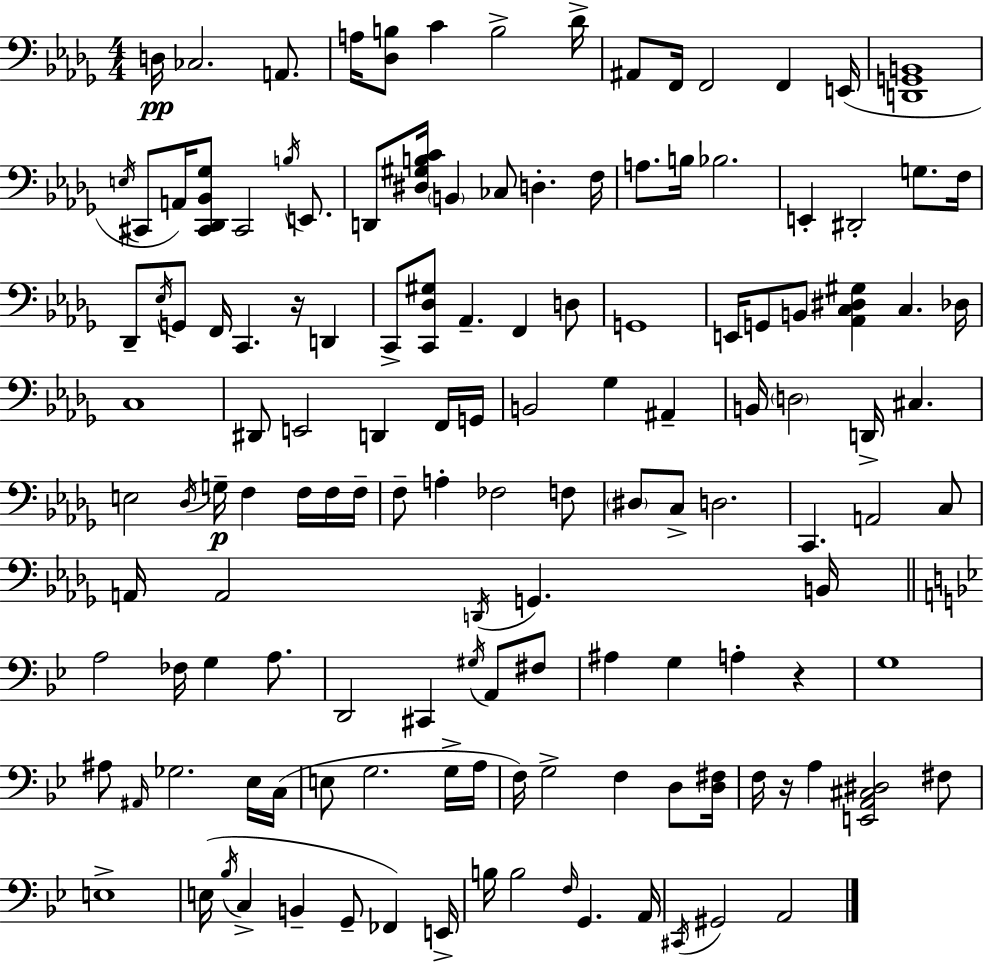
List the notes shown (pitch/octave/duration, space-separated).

D3/s Cb3/h. A2/e. A3/s [Db3,B3]/e C4/q B3/h Db4/s A#2/e F2/s F2/h F2/q E2/s [D2,G2,B2]/w {E3/s} C#2/e A2/s [C#2,Db2,Bb2,Gb3]/e C#2/h {B3/s} E2/e. D2/e [D#3,G#3,B3,C4]/s B2/q Cb3/e D3/q. F3/s A3/e. B3/s Bb3/h. E2/q D#2/h G3/e. F3/s Db2/e {Eb3/s} G2/e F2/s C2/q. R/s D2/q C2/e [C2,Db3,G#3]/e Ab2/q. F2/q D3/e G2/w E2/s G2/e B2/e [Ab2,C3,D#3,G#3]/q C3/q. Db3/s C3/w D#2/e E2/h D2/q F2/s G2/s B2/h Gb3/q A#2/q B2/s D3/h D2/s C#3/q. E3/h {Db3/s} G3/s F3/q F3/s F3/s F3/s F3/e A3/q Fb3/h F3/e D#3/e C3/e D3/h. C2/q. A2/h C3/e A2/s A2/h {D2/s} G2/q. B2/s A3/h Fb3/s G3/q A3/e. D2/h C#2/q {G#3/s} A2/e F#3/e A#3/q G3/q A3/q R/q G3/w A#3/e {A#2/s} Gb3/h. Eb3/s C3/s E3/e G3/h. G3/s A3/s F3/s G3/h F3/q D3/e [D3,F#3]/s F3/s R/s A3/q [E2,A2,C#3,D#3]/h F#3/e E3/w E3/s {Bb3/s} C3/q B2/q G2/e Fb2/q E2/s B3/s B3/h {F3/s} G2/q. A2/s {C#2/s} G#2/h A2/h